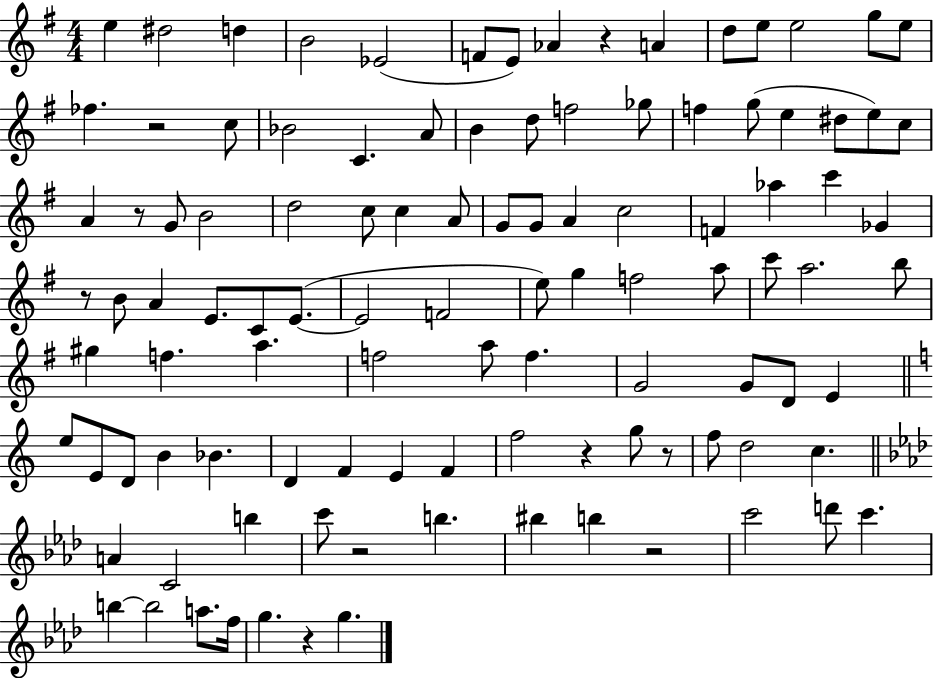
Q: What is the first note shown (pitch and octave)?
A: E5